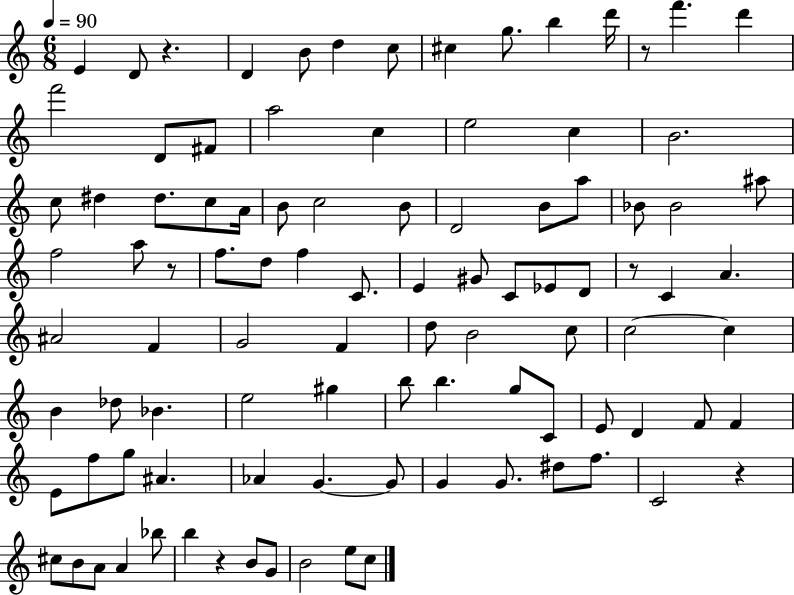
{
  \clef treble
  \numericTimeSignature
  \time 6/8
  \key c \major
  \tempo 4 = 90
  e'4 d'8 r4. | d'4 b'8 d''4 c''8 | cis''4 g''8. b''4 d'''16 | r8 f'''4. d'''4 | \break f'''2 d'8 fis'8 | a''2 c''4 | e''2 c''4 | b'2. | \break c''8 dis''4 dis''8. c''8 a'16 | b'8 c''2 b'8 | d'2 b'8 a''8 | bes'8 bes'2 ais''8 | \break f''2 a''8 r8 | f''8. d''8 f''4 c'8. | e'4 gis'8 c'8 ees'8 d'8 | r8 c'4 a'4. | \break ais'2 f'4 | g'2 f'4 | d''8 b'2 c''8 | c''2~ c''4 | \break b'4 des''8 bes'4. | e''2 gis''4 | b''8 b''4. g''8 c'8 | e'8 d'4 f'8 f'4 | \break e'8 f''8 g''8 ais'4. | aes'4 g'4.~ g'8 | g'4 g'8. dis''8 f''8. | c'2 r4 | \break cis''8 b'8 a'8 a'4 bes''8 | b''4 r4 b'8 g'8 | b'2 e''8 c''8 | \bar "|."
}